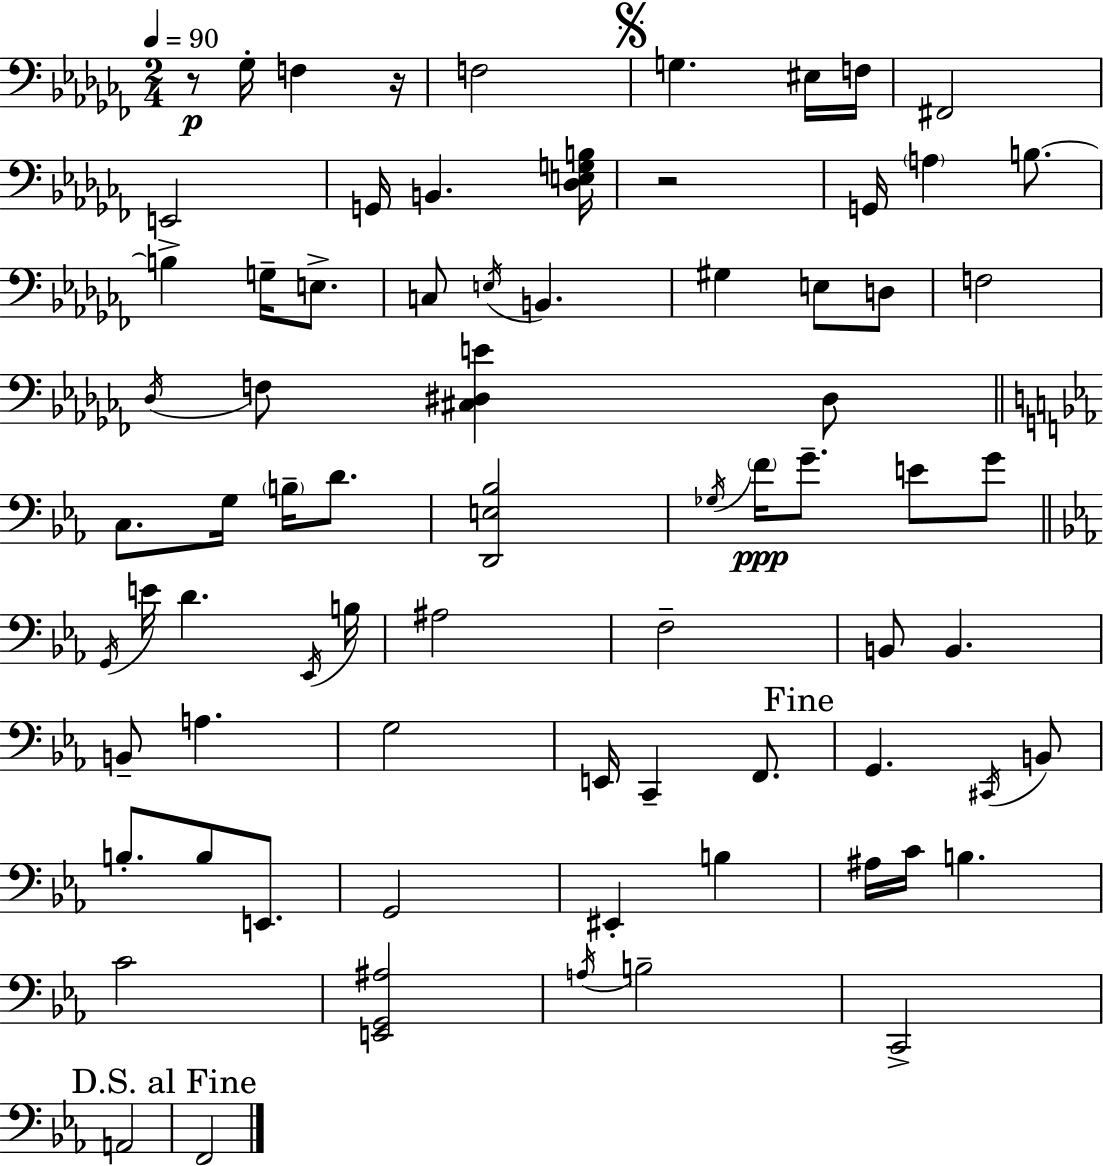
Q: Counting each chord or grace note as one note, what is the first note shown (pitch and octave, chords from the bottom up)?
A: Gb3